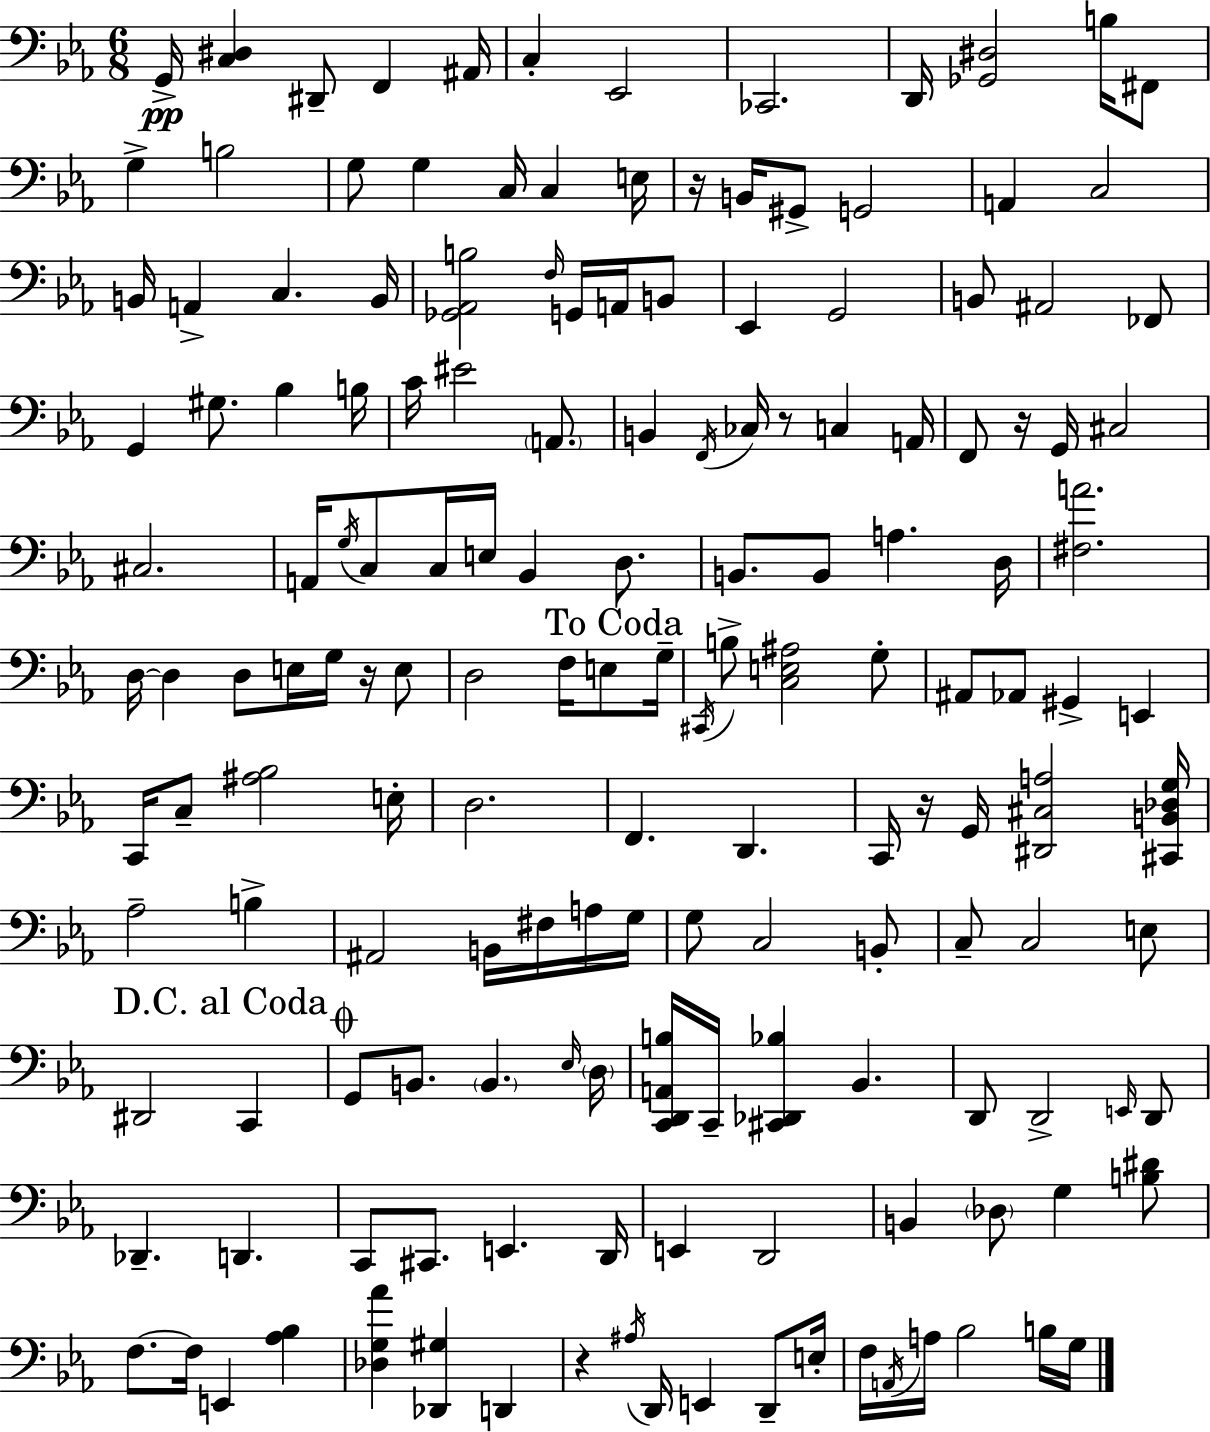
{
  \clef bass
  \numericTimeSignature
  \time 6/8
  \key ees \major
  g,16->\pp <c dis>4 dis,8-- f,4 ais,16 | c4-. ees,2 | ces,2. | d,16 <ges, dis>2 b16 fis,8 | \break g4-> b2 | g8 g4 c16 c4 e16 | r16 b,16 gis,8-> g,2 | a,4 c2 | \break b,16 a,4-> c4. b,16 | <ges, aes, b>2 \grace { f16 } g,16 a,16 b,8 | ees,4 g,2 | b,8 ais,2 fes,8 | \break g,4 gis8. bes4 b16 | c'16 eis'2 \parenthesize a,8. | b,4 \acciaccatura { f,16 } ces16 r8 c4 a,16 | f,8 r16 g,16 cis2 | \break cis2. | a,16 \acciaccatura { g16 } c8 c16 e16 bes,4 d8. | b,8. b,8 a4. d16 | <fis a'>2. | \break d16~ d4 d8 e16 g16 r16 e8 | d2 f16 e8 g16-- | \once \override Score.RehearsalMark.break-visibility = #begin-of-line-invisible \once \override Score.RehearsalMark.self-alignment-X = #RIGHT \mark "To Coda" \acciaccatura { cis,16 } b8-> <c e ais>2 g8-. | ais,8 aes,8 gis,4-> e,4 | \break c,16 c8-- <ais bes>2 e16-. | d2. | f,4. d,4. | c,16 r16 g,16 <dis, cis a>2 <cis, b, des g>16 | \break aes2-- b4-> | ais,2 b,16 fis16 a16 g16 | g8 c2 b,8-. | c8-- c2 e8 | \break dis,2 c,4 | \once \override Score.RehearsalMark.break-visibility = #begin-of-line-invisible \once \override Score.RehearsalMark.self-alignment-X = #RIGHT \mark "D.C. al Coda" <>^\markup { \musicglyph "scripts.coda" } g,8 b,8. \parenthesize b,4. \grace { ees16 } \parenthesize d16 | <c, d, a, b>16 c,16-- <cis, des, bes>4 bes,4. | d,8 d,2-> \grace { e,16 } d,8 | \break des,4.-- d,4. | c,8 cis,8. e,4. d,16 | e,4 d,2 | b,4 \parenthesize des8 g4 <b dis'>8 | \break f8.~ f16 e,4 <aes bes>4 | <des g aes'>4 <des, gis>4 d,4 | r4 \acciaccatura { ais16 } d,16 e,4 d,8-- e16-. | f16 \acciaccatura { a,16 } a16 bes2 b16 g16 | \break \bar "|."
}